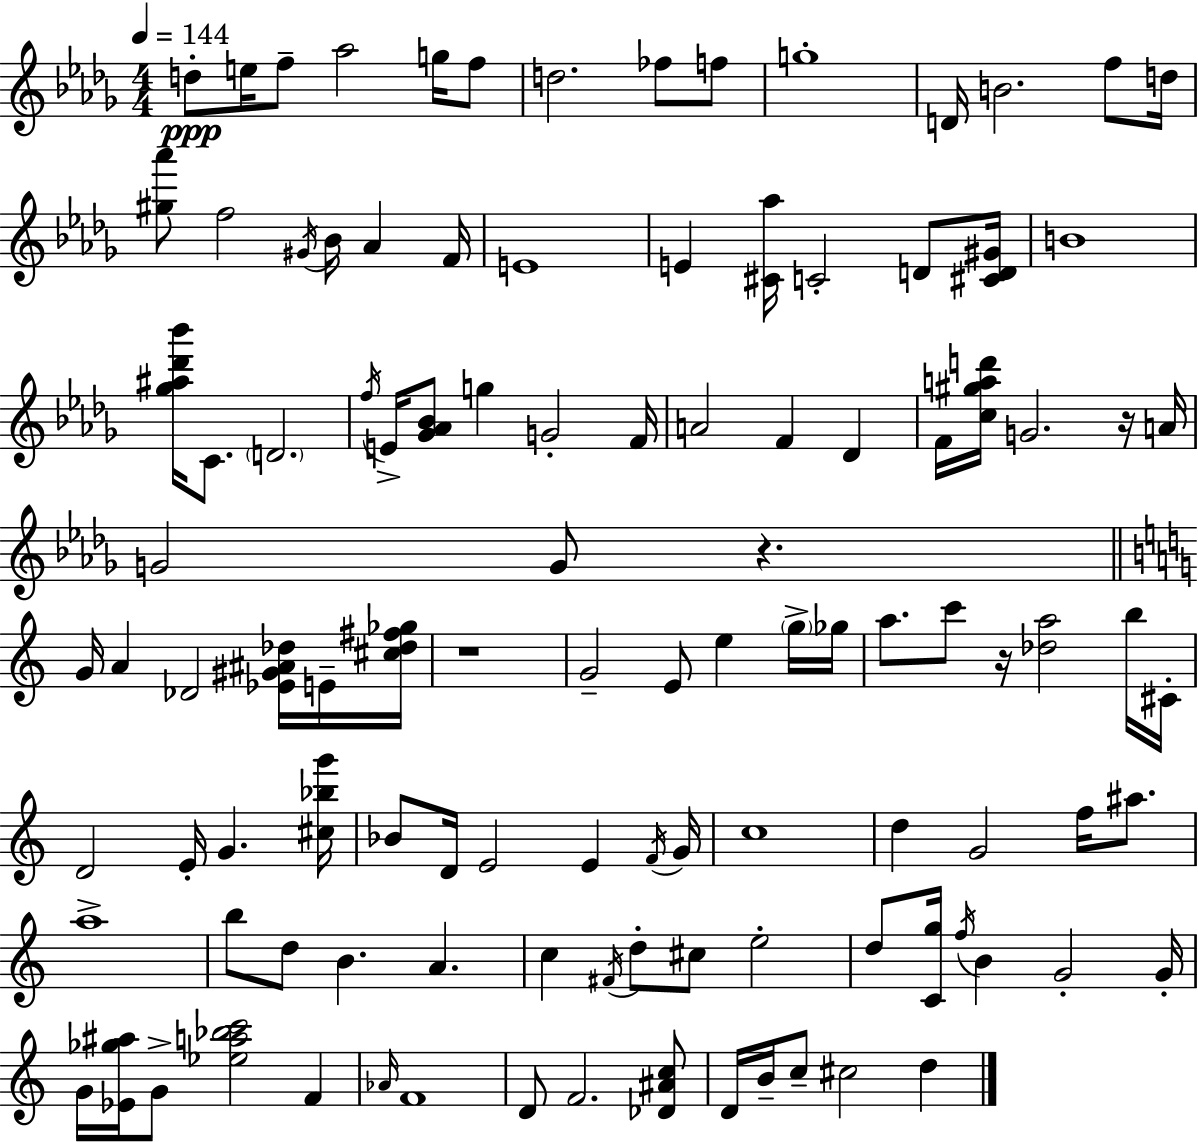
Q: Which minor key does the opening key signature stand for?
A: Bb minor